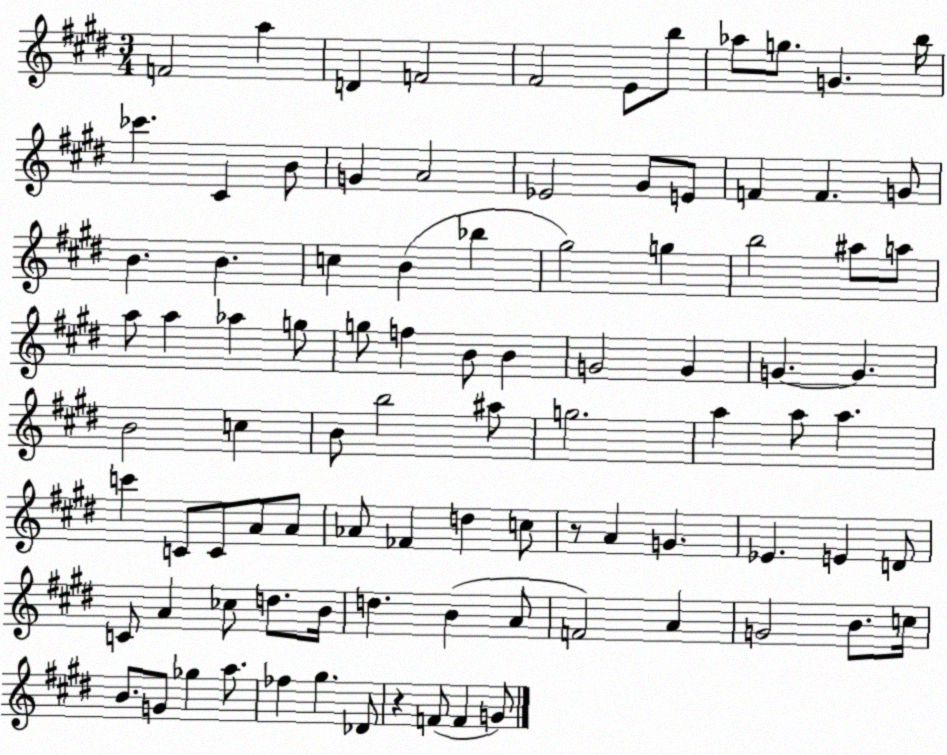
X:1
T:
M:3/4
L:1/8
K:E
=F4 a2 | =D2 =F4 | F4 E b | _a =g3/2 =G3 b/2 |
_c'3 ^C2 B | =G2 A4 | _E4 G =E | =F2 =F3 =G |
B3 B3 | =c2 (B2 _b2 | g4) =g2 | b4 ^a =a |
a a2 _a2 =g | =g =f2 B B2 | =G4 =G2 | =G3- =G3 |
B4 =c2 | B b4 ^a | =g6 | a2 a a3 |
=c'2 =C =C A A | _A _F2 =d2 =c | z A2 =G3 | _E3 =E2 =D |
=C A2 _c =d3/2 B/2 | =d3 (B2 A | =F4) A2 | =G4 B3/2 =c/2 |
B3/2 =G _g2 a3/2 | _f2 g3 _D | z2 (=F =F2 =G) |]